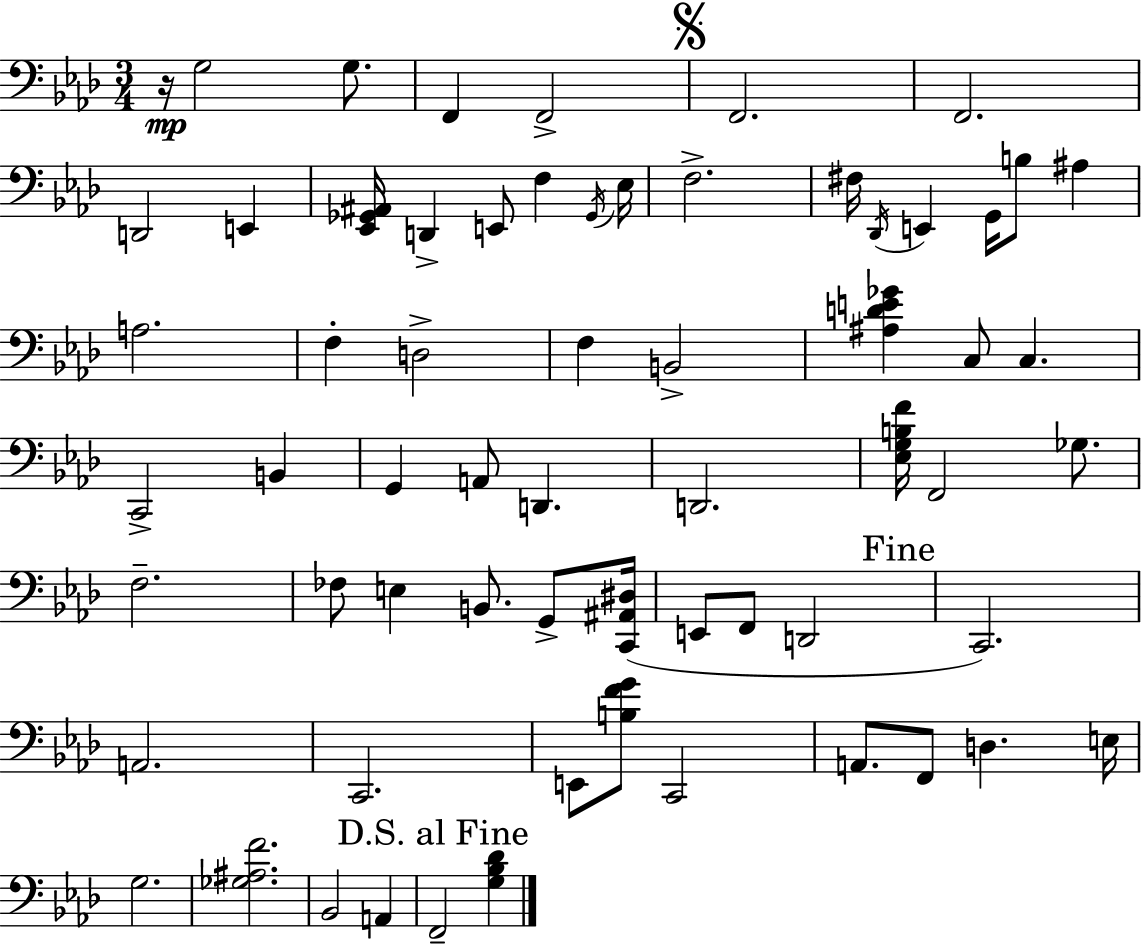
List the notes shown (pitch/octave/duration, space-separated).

R/s G3/h G3/e. F2/q F2/h F2/h. F2/h. D2/h E2/q [Eb2,Gb2,A#2]/s D2/q E2/e F3/q {Gb2/s} Eb3/s F3/h. F#3/s {Db2/s} E2/q G2/s B3/e A#3/q A3/h. F3/q D3/h F3/q B2/h [A#3,D4,E4,Gb4]/q C3/e C3/q. C2/h B2/q G2/q A2/e D2/q. D2/h. [Eb3,G3,B3,F4]/s F2/h Gb3/e. F3/h. Fb3/e E3/q B2/e. G2/e [C2,A#2,D#3]/s E2/e F2/e D2/h C2/h. A2/h. C2/h. E2/e [B3,F4,G4]/e C2/h A2/e. F2/e D3/q. E3/s G3/h. [Gb3,A#3,F4]/h. Bb2/h A2/q F2/h [G3,Bb3,Db4]/q